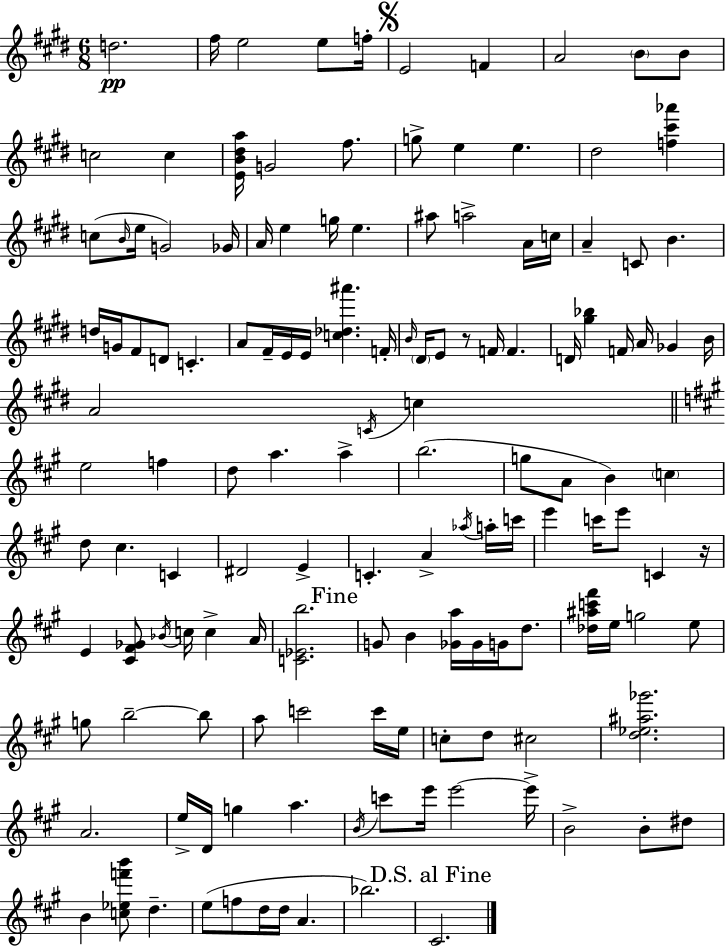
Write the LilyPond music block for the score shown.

{
  \clef treble
  \numericTimeSignature
  \time 6/8
  \key e \major
  d''2.\pp | fis''16 e''2 e''8 f''16-. | \mark \markup { \musicglyph "scripts.segno" } e'2 f'4 | a'2 \parenthesize b'8 b'8 | \break c''2 c''4 | <e' b' dis'' a''>16 g'2 fis''8. | g''8-> e''4 e''4. | dis''2 <f'' cis''' aes'''>4 | \break c''8( \grace { b'16 } e''16 g'2) ges'16 | a'16 e''4 g''16 e''4. | ais''8 a''2-> a'16 c''16 | a'4-- c'8 b'4. | \break d''16 g'16 fis'8 d'8 c'4.-. | a'8 fis'16-- e'16 e'16 <c'' des'' ais'''>4. f'16-. | \grace { b'16 } \parenthesize dis'16 e'8 r8 f'16 f'4. | d'16 <gis'' bes''>4 f'16 a'16 ges'4 b'16 | \break a'2 \acciaccatura { c'16 } c''4 | \bar "||" \break \key a \major e''2 f''4 | d''8 a''4. a''4-> | b''2.( | g''8 a'8 b'4) \parenthesize c''4 | \break d''8 cis''4. c'4 | dis'2 e'4-> | c'4.-. a'4-> \acciaccatura { aes''16 } a''16-. c'''16 | e'''4 c'''16 e'''8 c'4 r16 | \break e'4 <cis' fis' ges'>8 \acciaccatura { bes'16 } c''16 c''4-> a'16 | <c' ees' b''>2. | \once \override Score.RehearsalMark.break-visibility = #begin-of-line-invisible \once \override Score.RehearsalMark.self-alignment-X = #RIGHT \mark "Fine" g'8 b'4 <ges' a''>16 ges'16 g'16 d''8. | <des'' ais'' c''' fis'''>16 e''16 g''2 e''8 | \break g''8 b''2--~ b''8 | a''8 c'''2 c'''16 e''16 | c''8-. d''8 cis''2 | <d'' ees'' ais'' ges'''>2. | \break a'2. | e''16-> d'16 g''4 a''4. | \acciaccatura { b'16 } c'''8 e'''16 e'''2~ e'''16-> | b'2-> b'8-. dis''8 | \break b'4 <c'' ees'' f''' b'''>8 d''4.-- | e''8( f''8 d''16 d''16 a'4. | bes''2.) | cis'2. | \break \once \override Score.RehearsalMark.break-visibility = #begin-of-line-invisible \once \override Score.RehearsalMark.self-alignment-X = #RIGHT \mark "D.S. al Fine" \bar "|."
}